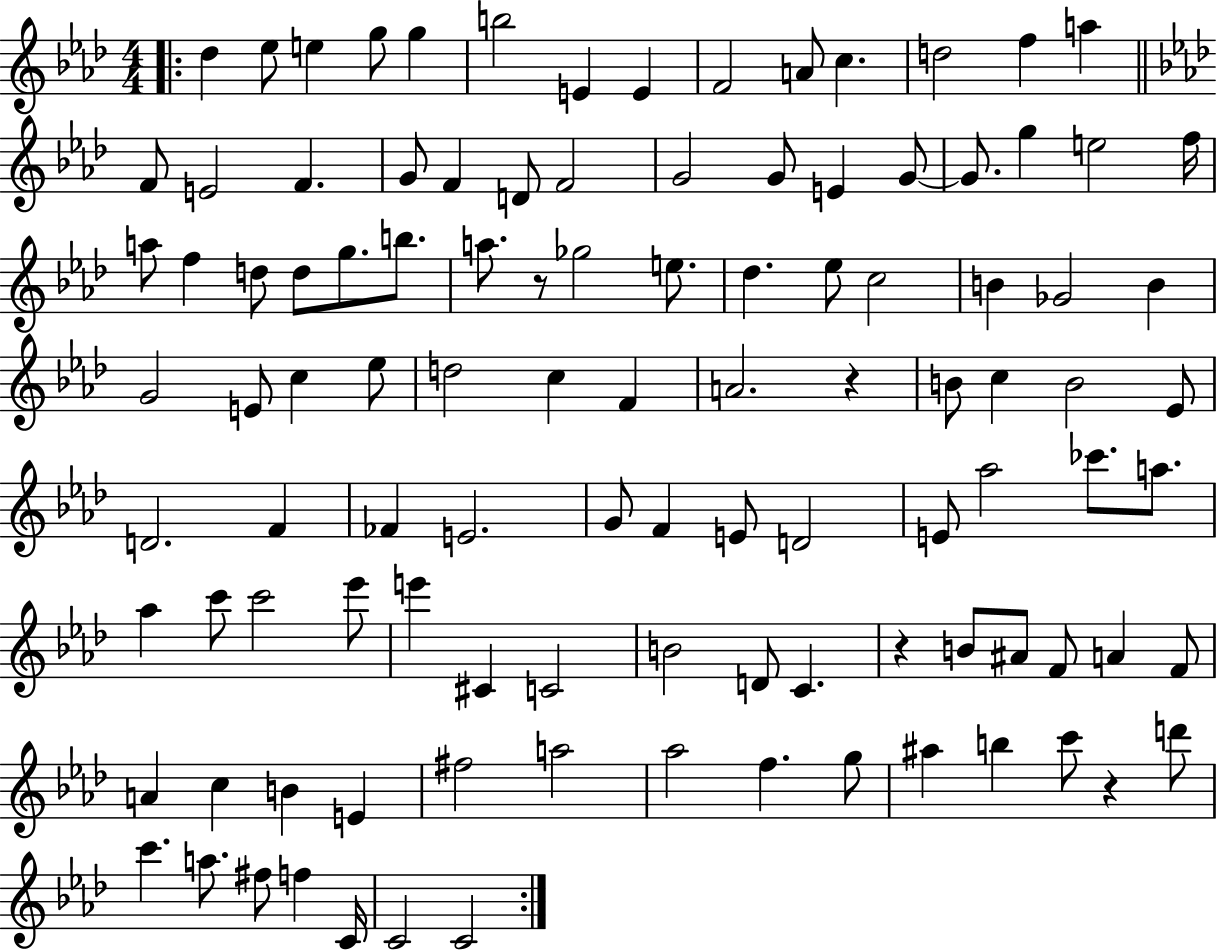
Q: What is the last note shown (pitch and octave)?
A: C4